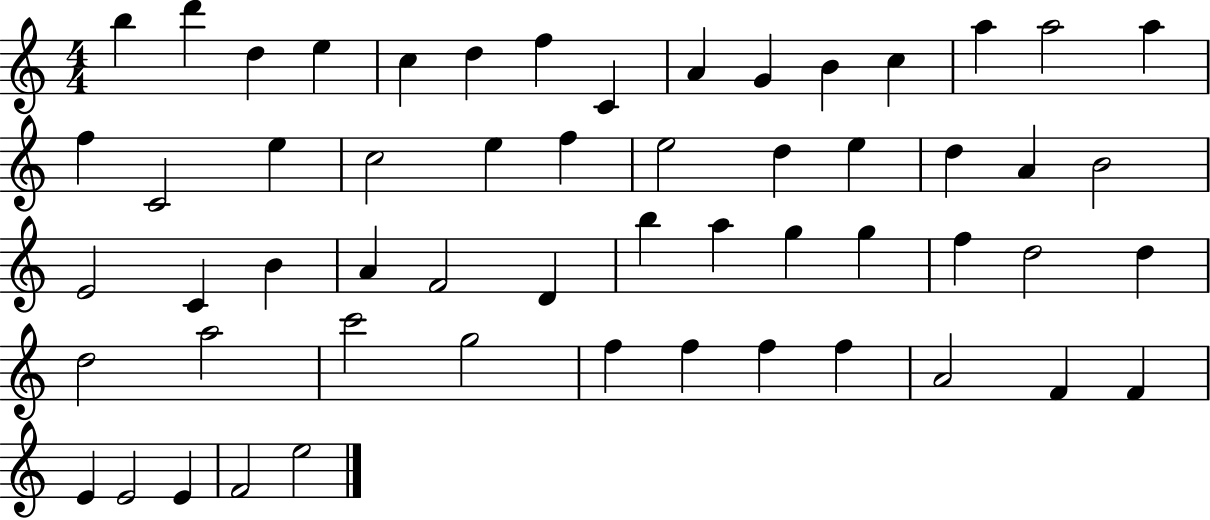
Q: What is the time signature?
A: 4/4